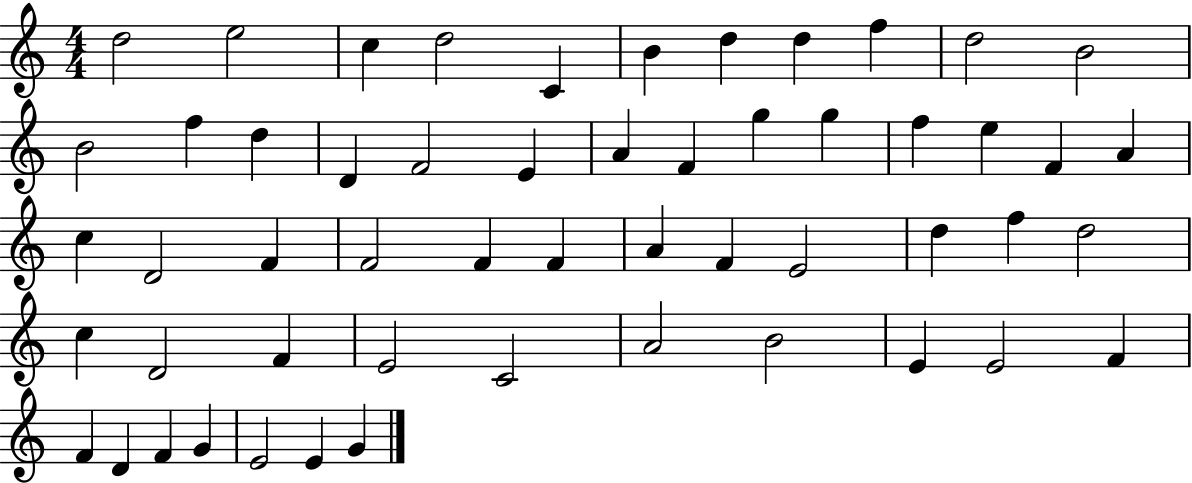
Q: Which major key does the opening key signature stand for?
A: C major